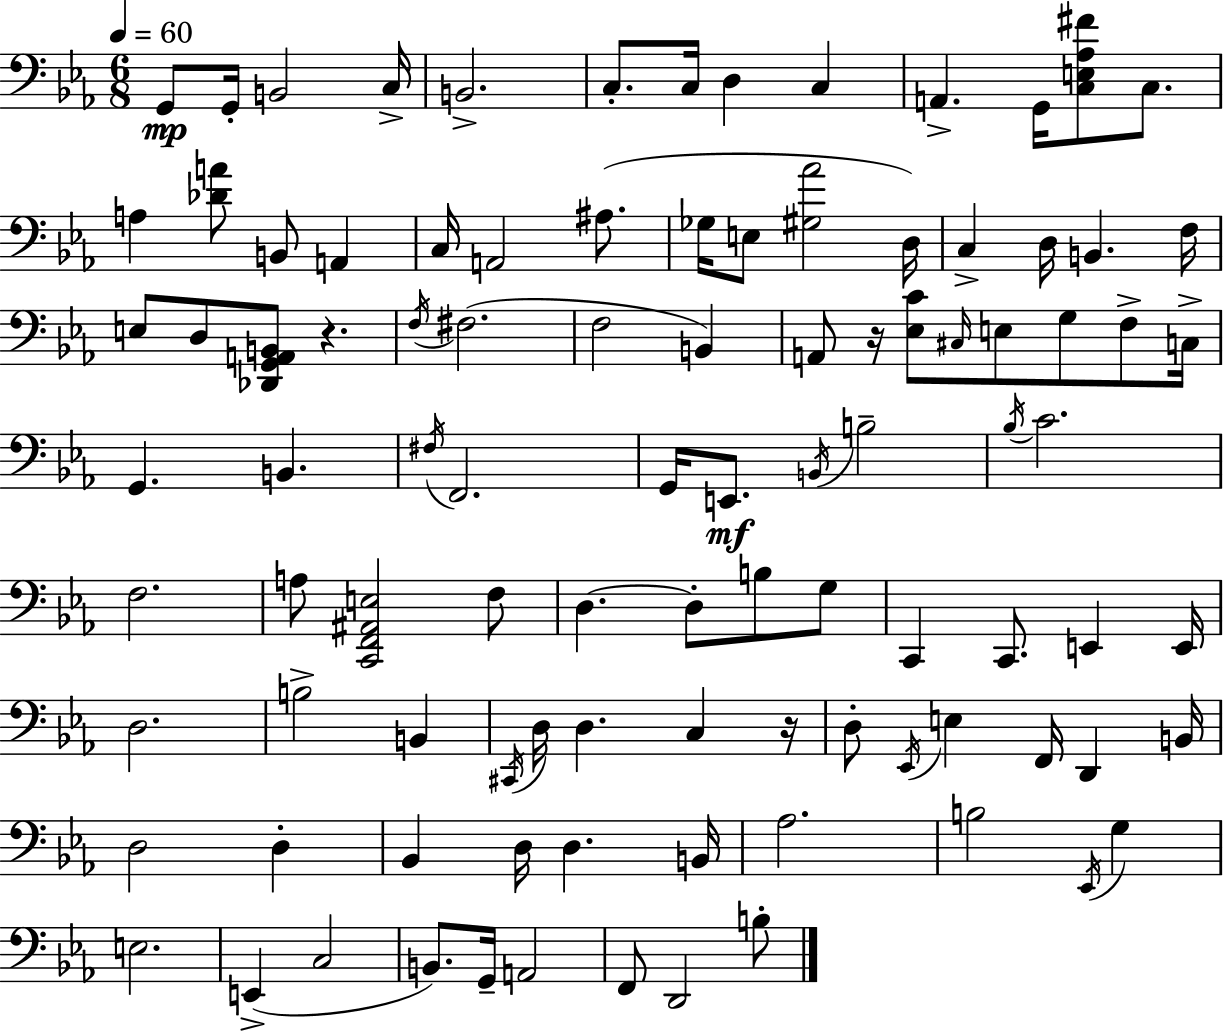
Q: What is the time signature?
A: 6/8